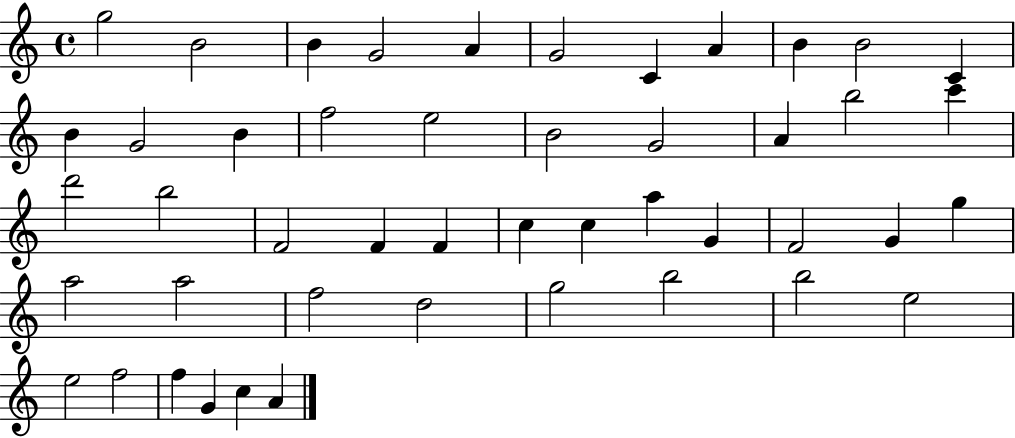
X:1
T:
M:C
L:1/8
K:C
g4 B4 | B2 G4 A2 | G4 C2 A2 | B2 B4 C2 |
B2 G4 B2 | f4 e4 | B4 G4 | A2 b4 c'2 |
d'4 b4 | F4 F2 F2 | c2 c2 a2 G2 | F4 G2 g2 |
a4 a4 | f4 d4 | g4 b4 | b4 e4 |
e4 f4 | f2 G2 c2 A2 |]